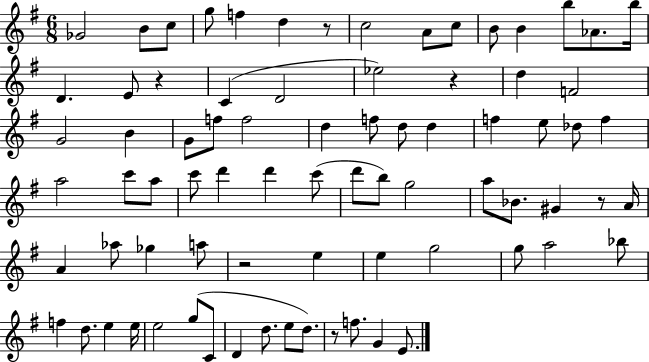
Gb4/h B4/e C5/e G5/e F5/q D5/q R/e C5/h A4/e C5/e B4/e B4/q B5/e Ab4/e. B5/s D4/q. E4/e R/q C4/q D4/h Eb5/h R/q D5/q F4/h G4/h B4/q G4/e F5/e F5/h D5/q F5/e D5/e D5/q F5/q E5/e Db5/e F5/q A5/h C6/e A5/e C6/e D6/q D6/q C6/e D6/e B5/e G5/h A5/e Bb4/e. G#4/q R/e A4/s A4/q Ab5/e Gb5/q A5/e R/h E5/q E5/q G5/h G5/e A5/h Bb5/e F5/q D5/e. E5/q E5/s E5/h G5/e C4/e D4/q D5/e. E5/e D5/e. R/e F5/e. G4/q E4/e.